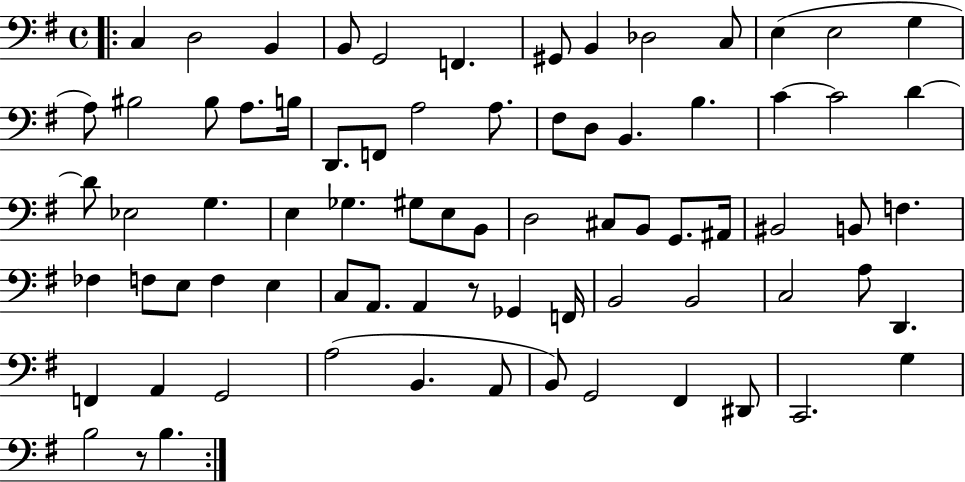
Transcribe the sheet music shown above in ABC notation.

X:1
T:
M:C
L:1/8
K:G clef=bass
|: C,2 D,4 B,,2 | B,, G,,4 =F,,3 | ^G,, B,,2 _D,4 C, | (E,2 E,4 G,2 |
A,) ^B,4 ^B, A,3/2 =B,/2 | D,,3/2 =F,, A,4 A,3/2 | F, D, B,,3 B,3 | C2- C4 D2- |
D _E,4 G,3 | E,2 _G,3 ^G, E, B,, | D,4 ^C, B,, G,,3/2 ^A,,/2 | ^B,,4 =B,, =F,3 |
_F,2 =F, E, =F,2 E,2 | C, A,,3/2 A,,2 z _G,,2 =F,,/2 | B,,4 B,,4 | C,4 A, D,,3 |
=F,,2 A,,2 G,,4 | (A,4 B,,3 A,, | B,,) G,,4 F,,2 ^D,, | C,,6 G,2 |
B,4 z B,3 :|